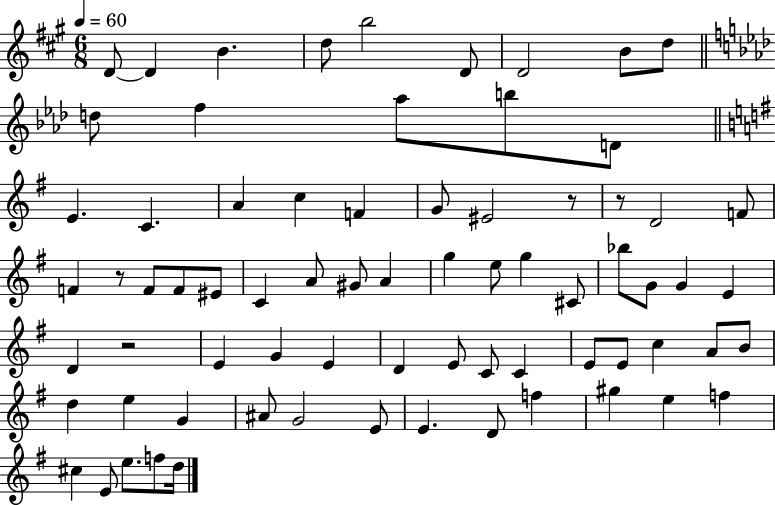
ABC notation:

X:1
T:
M:6/8
L:1/8
Q:1/4=60
K:A
D- D2 B3 | d b4 D | D4 B d ||
K:Ab
=d f2 a =b =D ||
K:G
E3 C3 | A2 c2 =F2 | G ^E4 z | z D4 =F |
=F2 z =F =F ^E | C2 A ^G A2 | g2 e g2 ^C | _b G G2 E2 |
D2 z4 | E2 G2 E2 | D2 E C C2 | E E c2 A B |
d2 e2 G2 | ^A G4 E | E3 D =f2 | ^g2 e2 =f2 |
^c2 E e3/2 =f d/2 |]